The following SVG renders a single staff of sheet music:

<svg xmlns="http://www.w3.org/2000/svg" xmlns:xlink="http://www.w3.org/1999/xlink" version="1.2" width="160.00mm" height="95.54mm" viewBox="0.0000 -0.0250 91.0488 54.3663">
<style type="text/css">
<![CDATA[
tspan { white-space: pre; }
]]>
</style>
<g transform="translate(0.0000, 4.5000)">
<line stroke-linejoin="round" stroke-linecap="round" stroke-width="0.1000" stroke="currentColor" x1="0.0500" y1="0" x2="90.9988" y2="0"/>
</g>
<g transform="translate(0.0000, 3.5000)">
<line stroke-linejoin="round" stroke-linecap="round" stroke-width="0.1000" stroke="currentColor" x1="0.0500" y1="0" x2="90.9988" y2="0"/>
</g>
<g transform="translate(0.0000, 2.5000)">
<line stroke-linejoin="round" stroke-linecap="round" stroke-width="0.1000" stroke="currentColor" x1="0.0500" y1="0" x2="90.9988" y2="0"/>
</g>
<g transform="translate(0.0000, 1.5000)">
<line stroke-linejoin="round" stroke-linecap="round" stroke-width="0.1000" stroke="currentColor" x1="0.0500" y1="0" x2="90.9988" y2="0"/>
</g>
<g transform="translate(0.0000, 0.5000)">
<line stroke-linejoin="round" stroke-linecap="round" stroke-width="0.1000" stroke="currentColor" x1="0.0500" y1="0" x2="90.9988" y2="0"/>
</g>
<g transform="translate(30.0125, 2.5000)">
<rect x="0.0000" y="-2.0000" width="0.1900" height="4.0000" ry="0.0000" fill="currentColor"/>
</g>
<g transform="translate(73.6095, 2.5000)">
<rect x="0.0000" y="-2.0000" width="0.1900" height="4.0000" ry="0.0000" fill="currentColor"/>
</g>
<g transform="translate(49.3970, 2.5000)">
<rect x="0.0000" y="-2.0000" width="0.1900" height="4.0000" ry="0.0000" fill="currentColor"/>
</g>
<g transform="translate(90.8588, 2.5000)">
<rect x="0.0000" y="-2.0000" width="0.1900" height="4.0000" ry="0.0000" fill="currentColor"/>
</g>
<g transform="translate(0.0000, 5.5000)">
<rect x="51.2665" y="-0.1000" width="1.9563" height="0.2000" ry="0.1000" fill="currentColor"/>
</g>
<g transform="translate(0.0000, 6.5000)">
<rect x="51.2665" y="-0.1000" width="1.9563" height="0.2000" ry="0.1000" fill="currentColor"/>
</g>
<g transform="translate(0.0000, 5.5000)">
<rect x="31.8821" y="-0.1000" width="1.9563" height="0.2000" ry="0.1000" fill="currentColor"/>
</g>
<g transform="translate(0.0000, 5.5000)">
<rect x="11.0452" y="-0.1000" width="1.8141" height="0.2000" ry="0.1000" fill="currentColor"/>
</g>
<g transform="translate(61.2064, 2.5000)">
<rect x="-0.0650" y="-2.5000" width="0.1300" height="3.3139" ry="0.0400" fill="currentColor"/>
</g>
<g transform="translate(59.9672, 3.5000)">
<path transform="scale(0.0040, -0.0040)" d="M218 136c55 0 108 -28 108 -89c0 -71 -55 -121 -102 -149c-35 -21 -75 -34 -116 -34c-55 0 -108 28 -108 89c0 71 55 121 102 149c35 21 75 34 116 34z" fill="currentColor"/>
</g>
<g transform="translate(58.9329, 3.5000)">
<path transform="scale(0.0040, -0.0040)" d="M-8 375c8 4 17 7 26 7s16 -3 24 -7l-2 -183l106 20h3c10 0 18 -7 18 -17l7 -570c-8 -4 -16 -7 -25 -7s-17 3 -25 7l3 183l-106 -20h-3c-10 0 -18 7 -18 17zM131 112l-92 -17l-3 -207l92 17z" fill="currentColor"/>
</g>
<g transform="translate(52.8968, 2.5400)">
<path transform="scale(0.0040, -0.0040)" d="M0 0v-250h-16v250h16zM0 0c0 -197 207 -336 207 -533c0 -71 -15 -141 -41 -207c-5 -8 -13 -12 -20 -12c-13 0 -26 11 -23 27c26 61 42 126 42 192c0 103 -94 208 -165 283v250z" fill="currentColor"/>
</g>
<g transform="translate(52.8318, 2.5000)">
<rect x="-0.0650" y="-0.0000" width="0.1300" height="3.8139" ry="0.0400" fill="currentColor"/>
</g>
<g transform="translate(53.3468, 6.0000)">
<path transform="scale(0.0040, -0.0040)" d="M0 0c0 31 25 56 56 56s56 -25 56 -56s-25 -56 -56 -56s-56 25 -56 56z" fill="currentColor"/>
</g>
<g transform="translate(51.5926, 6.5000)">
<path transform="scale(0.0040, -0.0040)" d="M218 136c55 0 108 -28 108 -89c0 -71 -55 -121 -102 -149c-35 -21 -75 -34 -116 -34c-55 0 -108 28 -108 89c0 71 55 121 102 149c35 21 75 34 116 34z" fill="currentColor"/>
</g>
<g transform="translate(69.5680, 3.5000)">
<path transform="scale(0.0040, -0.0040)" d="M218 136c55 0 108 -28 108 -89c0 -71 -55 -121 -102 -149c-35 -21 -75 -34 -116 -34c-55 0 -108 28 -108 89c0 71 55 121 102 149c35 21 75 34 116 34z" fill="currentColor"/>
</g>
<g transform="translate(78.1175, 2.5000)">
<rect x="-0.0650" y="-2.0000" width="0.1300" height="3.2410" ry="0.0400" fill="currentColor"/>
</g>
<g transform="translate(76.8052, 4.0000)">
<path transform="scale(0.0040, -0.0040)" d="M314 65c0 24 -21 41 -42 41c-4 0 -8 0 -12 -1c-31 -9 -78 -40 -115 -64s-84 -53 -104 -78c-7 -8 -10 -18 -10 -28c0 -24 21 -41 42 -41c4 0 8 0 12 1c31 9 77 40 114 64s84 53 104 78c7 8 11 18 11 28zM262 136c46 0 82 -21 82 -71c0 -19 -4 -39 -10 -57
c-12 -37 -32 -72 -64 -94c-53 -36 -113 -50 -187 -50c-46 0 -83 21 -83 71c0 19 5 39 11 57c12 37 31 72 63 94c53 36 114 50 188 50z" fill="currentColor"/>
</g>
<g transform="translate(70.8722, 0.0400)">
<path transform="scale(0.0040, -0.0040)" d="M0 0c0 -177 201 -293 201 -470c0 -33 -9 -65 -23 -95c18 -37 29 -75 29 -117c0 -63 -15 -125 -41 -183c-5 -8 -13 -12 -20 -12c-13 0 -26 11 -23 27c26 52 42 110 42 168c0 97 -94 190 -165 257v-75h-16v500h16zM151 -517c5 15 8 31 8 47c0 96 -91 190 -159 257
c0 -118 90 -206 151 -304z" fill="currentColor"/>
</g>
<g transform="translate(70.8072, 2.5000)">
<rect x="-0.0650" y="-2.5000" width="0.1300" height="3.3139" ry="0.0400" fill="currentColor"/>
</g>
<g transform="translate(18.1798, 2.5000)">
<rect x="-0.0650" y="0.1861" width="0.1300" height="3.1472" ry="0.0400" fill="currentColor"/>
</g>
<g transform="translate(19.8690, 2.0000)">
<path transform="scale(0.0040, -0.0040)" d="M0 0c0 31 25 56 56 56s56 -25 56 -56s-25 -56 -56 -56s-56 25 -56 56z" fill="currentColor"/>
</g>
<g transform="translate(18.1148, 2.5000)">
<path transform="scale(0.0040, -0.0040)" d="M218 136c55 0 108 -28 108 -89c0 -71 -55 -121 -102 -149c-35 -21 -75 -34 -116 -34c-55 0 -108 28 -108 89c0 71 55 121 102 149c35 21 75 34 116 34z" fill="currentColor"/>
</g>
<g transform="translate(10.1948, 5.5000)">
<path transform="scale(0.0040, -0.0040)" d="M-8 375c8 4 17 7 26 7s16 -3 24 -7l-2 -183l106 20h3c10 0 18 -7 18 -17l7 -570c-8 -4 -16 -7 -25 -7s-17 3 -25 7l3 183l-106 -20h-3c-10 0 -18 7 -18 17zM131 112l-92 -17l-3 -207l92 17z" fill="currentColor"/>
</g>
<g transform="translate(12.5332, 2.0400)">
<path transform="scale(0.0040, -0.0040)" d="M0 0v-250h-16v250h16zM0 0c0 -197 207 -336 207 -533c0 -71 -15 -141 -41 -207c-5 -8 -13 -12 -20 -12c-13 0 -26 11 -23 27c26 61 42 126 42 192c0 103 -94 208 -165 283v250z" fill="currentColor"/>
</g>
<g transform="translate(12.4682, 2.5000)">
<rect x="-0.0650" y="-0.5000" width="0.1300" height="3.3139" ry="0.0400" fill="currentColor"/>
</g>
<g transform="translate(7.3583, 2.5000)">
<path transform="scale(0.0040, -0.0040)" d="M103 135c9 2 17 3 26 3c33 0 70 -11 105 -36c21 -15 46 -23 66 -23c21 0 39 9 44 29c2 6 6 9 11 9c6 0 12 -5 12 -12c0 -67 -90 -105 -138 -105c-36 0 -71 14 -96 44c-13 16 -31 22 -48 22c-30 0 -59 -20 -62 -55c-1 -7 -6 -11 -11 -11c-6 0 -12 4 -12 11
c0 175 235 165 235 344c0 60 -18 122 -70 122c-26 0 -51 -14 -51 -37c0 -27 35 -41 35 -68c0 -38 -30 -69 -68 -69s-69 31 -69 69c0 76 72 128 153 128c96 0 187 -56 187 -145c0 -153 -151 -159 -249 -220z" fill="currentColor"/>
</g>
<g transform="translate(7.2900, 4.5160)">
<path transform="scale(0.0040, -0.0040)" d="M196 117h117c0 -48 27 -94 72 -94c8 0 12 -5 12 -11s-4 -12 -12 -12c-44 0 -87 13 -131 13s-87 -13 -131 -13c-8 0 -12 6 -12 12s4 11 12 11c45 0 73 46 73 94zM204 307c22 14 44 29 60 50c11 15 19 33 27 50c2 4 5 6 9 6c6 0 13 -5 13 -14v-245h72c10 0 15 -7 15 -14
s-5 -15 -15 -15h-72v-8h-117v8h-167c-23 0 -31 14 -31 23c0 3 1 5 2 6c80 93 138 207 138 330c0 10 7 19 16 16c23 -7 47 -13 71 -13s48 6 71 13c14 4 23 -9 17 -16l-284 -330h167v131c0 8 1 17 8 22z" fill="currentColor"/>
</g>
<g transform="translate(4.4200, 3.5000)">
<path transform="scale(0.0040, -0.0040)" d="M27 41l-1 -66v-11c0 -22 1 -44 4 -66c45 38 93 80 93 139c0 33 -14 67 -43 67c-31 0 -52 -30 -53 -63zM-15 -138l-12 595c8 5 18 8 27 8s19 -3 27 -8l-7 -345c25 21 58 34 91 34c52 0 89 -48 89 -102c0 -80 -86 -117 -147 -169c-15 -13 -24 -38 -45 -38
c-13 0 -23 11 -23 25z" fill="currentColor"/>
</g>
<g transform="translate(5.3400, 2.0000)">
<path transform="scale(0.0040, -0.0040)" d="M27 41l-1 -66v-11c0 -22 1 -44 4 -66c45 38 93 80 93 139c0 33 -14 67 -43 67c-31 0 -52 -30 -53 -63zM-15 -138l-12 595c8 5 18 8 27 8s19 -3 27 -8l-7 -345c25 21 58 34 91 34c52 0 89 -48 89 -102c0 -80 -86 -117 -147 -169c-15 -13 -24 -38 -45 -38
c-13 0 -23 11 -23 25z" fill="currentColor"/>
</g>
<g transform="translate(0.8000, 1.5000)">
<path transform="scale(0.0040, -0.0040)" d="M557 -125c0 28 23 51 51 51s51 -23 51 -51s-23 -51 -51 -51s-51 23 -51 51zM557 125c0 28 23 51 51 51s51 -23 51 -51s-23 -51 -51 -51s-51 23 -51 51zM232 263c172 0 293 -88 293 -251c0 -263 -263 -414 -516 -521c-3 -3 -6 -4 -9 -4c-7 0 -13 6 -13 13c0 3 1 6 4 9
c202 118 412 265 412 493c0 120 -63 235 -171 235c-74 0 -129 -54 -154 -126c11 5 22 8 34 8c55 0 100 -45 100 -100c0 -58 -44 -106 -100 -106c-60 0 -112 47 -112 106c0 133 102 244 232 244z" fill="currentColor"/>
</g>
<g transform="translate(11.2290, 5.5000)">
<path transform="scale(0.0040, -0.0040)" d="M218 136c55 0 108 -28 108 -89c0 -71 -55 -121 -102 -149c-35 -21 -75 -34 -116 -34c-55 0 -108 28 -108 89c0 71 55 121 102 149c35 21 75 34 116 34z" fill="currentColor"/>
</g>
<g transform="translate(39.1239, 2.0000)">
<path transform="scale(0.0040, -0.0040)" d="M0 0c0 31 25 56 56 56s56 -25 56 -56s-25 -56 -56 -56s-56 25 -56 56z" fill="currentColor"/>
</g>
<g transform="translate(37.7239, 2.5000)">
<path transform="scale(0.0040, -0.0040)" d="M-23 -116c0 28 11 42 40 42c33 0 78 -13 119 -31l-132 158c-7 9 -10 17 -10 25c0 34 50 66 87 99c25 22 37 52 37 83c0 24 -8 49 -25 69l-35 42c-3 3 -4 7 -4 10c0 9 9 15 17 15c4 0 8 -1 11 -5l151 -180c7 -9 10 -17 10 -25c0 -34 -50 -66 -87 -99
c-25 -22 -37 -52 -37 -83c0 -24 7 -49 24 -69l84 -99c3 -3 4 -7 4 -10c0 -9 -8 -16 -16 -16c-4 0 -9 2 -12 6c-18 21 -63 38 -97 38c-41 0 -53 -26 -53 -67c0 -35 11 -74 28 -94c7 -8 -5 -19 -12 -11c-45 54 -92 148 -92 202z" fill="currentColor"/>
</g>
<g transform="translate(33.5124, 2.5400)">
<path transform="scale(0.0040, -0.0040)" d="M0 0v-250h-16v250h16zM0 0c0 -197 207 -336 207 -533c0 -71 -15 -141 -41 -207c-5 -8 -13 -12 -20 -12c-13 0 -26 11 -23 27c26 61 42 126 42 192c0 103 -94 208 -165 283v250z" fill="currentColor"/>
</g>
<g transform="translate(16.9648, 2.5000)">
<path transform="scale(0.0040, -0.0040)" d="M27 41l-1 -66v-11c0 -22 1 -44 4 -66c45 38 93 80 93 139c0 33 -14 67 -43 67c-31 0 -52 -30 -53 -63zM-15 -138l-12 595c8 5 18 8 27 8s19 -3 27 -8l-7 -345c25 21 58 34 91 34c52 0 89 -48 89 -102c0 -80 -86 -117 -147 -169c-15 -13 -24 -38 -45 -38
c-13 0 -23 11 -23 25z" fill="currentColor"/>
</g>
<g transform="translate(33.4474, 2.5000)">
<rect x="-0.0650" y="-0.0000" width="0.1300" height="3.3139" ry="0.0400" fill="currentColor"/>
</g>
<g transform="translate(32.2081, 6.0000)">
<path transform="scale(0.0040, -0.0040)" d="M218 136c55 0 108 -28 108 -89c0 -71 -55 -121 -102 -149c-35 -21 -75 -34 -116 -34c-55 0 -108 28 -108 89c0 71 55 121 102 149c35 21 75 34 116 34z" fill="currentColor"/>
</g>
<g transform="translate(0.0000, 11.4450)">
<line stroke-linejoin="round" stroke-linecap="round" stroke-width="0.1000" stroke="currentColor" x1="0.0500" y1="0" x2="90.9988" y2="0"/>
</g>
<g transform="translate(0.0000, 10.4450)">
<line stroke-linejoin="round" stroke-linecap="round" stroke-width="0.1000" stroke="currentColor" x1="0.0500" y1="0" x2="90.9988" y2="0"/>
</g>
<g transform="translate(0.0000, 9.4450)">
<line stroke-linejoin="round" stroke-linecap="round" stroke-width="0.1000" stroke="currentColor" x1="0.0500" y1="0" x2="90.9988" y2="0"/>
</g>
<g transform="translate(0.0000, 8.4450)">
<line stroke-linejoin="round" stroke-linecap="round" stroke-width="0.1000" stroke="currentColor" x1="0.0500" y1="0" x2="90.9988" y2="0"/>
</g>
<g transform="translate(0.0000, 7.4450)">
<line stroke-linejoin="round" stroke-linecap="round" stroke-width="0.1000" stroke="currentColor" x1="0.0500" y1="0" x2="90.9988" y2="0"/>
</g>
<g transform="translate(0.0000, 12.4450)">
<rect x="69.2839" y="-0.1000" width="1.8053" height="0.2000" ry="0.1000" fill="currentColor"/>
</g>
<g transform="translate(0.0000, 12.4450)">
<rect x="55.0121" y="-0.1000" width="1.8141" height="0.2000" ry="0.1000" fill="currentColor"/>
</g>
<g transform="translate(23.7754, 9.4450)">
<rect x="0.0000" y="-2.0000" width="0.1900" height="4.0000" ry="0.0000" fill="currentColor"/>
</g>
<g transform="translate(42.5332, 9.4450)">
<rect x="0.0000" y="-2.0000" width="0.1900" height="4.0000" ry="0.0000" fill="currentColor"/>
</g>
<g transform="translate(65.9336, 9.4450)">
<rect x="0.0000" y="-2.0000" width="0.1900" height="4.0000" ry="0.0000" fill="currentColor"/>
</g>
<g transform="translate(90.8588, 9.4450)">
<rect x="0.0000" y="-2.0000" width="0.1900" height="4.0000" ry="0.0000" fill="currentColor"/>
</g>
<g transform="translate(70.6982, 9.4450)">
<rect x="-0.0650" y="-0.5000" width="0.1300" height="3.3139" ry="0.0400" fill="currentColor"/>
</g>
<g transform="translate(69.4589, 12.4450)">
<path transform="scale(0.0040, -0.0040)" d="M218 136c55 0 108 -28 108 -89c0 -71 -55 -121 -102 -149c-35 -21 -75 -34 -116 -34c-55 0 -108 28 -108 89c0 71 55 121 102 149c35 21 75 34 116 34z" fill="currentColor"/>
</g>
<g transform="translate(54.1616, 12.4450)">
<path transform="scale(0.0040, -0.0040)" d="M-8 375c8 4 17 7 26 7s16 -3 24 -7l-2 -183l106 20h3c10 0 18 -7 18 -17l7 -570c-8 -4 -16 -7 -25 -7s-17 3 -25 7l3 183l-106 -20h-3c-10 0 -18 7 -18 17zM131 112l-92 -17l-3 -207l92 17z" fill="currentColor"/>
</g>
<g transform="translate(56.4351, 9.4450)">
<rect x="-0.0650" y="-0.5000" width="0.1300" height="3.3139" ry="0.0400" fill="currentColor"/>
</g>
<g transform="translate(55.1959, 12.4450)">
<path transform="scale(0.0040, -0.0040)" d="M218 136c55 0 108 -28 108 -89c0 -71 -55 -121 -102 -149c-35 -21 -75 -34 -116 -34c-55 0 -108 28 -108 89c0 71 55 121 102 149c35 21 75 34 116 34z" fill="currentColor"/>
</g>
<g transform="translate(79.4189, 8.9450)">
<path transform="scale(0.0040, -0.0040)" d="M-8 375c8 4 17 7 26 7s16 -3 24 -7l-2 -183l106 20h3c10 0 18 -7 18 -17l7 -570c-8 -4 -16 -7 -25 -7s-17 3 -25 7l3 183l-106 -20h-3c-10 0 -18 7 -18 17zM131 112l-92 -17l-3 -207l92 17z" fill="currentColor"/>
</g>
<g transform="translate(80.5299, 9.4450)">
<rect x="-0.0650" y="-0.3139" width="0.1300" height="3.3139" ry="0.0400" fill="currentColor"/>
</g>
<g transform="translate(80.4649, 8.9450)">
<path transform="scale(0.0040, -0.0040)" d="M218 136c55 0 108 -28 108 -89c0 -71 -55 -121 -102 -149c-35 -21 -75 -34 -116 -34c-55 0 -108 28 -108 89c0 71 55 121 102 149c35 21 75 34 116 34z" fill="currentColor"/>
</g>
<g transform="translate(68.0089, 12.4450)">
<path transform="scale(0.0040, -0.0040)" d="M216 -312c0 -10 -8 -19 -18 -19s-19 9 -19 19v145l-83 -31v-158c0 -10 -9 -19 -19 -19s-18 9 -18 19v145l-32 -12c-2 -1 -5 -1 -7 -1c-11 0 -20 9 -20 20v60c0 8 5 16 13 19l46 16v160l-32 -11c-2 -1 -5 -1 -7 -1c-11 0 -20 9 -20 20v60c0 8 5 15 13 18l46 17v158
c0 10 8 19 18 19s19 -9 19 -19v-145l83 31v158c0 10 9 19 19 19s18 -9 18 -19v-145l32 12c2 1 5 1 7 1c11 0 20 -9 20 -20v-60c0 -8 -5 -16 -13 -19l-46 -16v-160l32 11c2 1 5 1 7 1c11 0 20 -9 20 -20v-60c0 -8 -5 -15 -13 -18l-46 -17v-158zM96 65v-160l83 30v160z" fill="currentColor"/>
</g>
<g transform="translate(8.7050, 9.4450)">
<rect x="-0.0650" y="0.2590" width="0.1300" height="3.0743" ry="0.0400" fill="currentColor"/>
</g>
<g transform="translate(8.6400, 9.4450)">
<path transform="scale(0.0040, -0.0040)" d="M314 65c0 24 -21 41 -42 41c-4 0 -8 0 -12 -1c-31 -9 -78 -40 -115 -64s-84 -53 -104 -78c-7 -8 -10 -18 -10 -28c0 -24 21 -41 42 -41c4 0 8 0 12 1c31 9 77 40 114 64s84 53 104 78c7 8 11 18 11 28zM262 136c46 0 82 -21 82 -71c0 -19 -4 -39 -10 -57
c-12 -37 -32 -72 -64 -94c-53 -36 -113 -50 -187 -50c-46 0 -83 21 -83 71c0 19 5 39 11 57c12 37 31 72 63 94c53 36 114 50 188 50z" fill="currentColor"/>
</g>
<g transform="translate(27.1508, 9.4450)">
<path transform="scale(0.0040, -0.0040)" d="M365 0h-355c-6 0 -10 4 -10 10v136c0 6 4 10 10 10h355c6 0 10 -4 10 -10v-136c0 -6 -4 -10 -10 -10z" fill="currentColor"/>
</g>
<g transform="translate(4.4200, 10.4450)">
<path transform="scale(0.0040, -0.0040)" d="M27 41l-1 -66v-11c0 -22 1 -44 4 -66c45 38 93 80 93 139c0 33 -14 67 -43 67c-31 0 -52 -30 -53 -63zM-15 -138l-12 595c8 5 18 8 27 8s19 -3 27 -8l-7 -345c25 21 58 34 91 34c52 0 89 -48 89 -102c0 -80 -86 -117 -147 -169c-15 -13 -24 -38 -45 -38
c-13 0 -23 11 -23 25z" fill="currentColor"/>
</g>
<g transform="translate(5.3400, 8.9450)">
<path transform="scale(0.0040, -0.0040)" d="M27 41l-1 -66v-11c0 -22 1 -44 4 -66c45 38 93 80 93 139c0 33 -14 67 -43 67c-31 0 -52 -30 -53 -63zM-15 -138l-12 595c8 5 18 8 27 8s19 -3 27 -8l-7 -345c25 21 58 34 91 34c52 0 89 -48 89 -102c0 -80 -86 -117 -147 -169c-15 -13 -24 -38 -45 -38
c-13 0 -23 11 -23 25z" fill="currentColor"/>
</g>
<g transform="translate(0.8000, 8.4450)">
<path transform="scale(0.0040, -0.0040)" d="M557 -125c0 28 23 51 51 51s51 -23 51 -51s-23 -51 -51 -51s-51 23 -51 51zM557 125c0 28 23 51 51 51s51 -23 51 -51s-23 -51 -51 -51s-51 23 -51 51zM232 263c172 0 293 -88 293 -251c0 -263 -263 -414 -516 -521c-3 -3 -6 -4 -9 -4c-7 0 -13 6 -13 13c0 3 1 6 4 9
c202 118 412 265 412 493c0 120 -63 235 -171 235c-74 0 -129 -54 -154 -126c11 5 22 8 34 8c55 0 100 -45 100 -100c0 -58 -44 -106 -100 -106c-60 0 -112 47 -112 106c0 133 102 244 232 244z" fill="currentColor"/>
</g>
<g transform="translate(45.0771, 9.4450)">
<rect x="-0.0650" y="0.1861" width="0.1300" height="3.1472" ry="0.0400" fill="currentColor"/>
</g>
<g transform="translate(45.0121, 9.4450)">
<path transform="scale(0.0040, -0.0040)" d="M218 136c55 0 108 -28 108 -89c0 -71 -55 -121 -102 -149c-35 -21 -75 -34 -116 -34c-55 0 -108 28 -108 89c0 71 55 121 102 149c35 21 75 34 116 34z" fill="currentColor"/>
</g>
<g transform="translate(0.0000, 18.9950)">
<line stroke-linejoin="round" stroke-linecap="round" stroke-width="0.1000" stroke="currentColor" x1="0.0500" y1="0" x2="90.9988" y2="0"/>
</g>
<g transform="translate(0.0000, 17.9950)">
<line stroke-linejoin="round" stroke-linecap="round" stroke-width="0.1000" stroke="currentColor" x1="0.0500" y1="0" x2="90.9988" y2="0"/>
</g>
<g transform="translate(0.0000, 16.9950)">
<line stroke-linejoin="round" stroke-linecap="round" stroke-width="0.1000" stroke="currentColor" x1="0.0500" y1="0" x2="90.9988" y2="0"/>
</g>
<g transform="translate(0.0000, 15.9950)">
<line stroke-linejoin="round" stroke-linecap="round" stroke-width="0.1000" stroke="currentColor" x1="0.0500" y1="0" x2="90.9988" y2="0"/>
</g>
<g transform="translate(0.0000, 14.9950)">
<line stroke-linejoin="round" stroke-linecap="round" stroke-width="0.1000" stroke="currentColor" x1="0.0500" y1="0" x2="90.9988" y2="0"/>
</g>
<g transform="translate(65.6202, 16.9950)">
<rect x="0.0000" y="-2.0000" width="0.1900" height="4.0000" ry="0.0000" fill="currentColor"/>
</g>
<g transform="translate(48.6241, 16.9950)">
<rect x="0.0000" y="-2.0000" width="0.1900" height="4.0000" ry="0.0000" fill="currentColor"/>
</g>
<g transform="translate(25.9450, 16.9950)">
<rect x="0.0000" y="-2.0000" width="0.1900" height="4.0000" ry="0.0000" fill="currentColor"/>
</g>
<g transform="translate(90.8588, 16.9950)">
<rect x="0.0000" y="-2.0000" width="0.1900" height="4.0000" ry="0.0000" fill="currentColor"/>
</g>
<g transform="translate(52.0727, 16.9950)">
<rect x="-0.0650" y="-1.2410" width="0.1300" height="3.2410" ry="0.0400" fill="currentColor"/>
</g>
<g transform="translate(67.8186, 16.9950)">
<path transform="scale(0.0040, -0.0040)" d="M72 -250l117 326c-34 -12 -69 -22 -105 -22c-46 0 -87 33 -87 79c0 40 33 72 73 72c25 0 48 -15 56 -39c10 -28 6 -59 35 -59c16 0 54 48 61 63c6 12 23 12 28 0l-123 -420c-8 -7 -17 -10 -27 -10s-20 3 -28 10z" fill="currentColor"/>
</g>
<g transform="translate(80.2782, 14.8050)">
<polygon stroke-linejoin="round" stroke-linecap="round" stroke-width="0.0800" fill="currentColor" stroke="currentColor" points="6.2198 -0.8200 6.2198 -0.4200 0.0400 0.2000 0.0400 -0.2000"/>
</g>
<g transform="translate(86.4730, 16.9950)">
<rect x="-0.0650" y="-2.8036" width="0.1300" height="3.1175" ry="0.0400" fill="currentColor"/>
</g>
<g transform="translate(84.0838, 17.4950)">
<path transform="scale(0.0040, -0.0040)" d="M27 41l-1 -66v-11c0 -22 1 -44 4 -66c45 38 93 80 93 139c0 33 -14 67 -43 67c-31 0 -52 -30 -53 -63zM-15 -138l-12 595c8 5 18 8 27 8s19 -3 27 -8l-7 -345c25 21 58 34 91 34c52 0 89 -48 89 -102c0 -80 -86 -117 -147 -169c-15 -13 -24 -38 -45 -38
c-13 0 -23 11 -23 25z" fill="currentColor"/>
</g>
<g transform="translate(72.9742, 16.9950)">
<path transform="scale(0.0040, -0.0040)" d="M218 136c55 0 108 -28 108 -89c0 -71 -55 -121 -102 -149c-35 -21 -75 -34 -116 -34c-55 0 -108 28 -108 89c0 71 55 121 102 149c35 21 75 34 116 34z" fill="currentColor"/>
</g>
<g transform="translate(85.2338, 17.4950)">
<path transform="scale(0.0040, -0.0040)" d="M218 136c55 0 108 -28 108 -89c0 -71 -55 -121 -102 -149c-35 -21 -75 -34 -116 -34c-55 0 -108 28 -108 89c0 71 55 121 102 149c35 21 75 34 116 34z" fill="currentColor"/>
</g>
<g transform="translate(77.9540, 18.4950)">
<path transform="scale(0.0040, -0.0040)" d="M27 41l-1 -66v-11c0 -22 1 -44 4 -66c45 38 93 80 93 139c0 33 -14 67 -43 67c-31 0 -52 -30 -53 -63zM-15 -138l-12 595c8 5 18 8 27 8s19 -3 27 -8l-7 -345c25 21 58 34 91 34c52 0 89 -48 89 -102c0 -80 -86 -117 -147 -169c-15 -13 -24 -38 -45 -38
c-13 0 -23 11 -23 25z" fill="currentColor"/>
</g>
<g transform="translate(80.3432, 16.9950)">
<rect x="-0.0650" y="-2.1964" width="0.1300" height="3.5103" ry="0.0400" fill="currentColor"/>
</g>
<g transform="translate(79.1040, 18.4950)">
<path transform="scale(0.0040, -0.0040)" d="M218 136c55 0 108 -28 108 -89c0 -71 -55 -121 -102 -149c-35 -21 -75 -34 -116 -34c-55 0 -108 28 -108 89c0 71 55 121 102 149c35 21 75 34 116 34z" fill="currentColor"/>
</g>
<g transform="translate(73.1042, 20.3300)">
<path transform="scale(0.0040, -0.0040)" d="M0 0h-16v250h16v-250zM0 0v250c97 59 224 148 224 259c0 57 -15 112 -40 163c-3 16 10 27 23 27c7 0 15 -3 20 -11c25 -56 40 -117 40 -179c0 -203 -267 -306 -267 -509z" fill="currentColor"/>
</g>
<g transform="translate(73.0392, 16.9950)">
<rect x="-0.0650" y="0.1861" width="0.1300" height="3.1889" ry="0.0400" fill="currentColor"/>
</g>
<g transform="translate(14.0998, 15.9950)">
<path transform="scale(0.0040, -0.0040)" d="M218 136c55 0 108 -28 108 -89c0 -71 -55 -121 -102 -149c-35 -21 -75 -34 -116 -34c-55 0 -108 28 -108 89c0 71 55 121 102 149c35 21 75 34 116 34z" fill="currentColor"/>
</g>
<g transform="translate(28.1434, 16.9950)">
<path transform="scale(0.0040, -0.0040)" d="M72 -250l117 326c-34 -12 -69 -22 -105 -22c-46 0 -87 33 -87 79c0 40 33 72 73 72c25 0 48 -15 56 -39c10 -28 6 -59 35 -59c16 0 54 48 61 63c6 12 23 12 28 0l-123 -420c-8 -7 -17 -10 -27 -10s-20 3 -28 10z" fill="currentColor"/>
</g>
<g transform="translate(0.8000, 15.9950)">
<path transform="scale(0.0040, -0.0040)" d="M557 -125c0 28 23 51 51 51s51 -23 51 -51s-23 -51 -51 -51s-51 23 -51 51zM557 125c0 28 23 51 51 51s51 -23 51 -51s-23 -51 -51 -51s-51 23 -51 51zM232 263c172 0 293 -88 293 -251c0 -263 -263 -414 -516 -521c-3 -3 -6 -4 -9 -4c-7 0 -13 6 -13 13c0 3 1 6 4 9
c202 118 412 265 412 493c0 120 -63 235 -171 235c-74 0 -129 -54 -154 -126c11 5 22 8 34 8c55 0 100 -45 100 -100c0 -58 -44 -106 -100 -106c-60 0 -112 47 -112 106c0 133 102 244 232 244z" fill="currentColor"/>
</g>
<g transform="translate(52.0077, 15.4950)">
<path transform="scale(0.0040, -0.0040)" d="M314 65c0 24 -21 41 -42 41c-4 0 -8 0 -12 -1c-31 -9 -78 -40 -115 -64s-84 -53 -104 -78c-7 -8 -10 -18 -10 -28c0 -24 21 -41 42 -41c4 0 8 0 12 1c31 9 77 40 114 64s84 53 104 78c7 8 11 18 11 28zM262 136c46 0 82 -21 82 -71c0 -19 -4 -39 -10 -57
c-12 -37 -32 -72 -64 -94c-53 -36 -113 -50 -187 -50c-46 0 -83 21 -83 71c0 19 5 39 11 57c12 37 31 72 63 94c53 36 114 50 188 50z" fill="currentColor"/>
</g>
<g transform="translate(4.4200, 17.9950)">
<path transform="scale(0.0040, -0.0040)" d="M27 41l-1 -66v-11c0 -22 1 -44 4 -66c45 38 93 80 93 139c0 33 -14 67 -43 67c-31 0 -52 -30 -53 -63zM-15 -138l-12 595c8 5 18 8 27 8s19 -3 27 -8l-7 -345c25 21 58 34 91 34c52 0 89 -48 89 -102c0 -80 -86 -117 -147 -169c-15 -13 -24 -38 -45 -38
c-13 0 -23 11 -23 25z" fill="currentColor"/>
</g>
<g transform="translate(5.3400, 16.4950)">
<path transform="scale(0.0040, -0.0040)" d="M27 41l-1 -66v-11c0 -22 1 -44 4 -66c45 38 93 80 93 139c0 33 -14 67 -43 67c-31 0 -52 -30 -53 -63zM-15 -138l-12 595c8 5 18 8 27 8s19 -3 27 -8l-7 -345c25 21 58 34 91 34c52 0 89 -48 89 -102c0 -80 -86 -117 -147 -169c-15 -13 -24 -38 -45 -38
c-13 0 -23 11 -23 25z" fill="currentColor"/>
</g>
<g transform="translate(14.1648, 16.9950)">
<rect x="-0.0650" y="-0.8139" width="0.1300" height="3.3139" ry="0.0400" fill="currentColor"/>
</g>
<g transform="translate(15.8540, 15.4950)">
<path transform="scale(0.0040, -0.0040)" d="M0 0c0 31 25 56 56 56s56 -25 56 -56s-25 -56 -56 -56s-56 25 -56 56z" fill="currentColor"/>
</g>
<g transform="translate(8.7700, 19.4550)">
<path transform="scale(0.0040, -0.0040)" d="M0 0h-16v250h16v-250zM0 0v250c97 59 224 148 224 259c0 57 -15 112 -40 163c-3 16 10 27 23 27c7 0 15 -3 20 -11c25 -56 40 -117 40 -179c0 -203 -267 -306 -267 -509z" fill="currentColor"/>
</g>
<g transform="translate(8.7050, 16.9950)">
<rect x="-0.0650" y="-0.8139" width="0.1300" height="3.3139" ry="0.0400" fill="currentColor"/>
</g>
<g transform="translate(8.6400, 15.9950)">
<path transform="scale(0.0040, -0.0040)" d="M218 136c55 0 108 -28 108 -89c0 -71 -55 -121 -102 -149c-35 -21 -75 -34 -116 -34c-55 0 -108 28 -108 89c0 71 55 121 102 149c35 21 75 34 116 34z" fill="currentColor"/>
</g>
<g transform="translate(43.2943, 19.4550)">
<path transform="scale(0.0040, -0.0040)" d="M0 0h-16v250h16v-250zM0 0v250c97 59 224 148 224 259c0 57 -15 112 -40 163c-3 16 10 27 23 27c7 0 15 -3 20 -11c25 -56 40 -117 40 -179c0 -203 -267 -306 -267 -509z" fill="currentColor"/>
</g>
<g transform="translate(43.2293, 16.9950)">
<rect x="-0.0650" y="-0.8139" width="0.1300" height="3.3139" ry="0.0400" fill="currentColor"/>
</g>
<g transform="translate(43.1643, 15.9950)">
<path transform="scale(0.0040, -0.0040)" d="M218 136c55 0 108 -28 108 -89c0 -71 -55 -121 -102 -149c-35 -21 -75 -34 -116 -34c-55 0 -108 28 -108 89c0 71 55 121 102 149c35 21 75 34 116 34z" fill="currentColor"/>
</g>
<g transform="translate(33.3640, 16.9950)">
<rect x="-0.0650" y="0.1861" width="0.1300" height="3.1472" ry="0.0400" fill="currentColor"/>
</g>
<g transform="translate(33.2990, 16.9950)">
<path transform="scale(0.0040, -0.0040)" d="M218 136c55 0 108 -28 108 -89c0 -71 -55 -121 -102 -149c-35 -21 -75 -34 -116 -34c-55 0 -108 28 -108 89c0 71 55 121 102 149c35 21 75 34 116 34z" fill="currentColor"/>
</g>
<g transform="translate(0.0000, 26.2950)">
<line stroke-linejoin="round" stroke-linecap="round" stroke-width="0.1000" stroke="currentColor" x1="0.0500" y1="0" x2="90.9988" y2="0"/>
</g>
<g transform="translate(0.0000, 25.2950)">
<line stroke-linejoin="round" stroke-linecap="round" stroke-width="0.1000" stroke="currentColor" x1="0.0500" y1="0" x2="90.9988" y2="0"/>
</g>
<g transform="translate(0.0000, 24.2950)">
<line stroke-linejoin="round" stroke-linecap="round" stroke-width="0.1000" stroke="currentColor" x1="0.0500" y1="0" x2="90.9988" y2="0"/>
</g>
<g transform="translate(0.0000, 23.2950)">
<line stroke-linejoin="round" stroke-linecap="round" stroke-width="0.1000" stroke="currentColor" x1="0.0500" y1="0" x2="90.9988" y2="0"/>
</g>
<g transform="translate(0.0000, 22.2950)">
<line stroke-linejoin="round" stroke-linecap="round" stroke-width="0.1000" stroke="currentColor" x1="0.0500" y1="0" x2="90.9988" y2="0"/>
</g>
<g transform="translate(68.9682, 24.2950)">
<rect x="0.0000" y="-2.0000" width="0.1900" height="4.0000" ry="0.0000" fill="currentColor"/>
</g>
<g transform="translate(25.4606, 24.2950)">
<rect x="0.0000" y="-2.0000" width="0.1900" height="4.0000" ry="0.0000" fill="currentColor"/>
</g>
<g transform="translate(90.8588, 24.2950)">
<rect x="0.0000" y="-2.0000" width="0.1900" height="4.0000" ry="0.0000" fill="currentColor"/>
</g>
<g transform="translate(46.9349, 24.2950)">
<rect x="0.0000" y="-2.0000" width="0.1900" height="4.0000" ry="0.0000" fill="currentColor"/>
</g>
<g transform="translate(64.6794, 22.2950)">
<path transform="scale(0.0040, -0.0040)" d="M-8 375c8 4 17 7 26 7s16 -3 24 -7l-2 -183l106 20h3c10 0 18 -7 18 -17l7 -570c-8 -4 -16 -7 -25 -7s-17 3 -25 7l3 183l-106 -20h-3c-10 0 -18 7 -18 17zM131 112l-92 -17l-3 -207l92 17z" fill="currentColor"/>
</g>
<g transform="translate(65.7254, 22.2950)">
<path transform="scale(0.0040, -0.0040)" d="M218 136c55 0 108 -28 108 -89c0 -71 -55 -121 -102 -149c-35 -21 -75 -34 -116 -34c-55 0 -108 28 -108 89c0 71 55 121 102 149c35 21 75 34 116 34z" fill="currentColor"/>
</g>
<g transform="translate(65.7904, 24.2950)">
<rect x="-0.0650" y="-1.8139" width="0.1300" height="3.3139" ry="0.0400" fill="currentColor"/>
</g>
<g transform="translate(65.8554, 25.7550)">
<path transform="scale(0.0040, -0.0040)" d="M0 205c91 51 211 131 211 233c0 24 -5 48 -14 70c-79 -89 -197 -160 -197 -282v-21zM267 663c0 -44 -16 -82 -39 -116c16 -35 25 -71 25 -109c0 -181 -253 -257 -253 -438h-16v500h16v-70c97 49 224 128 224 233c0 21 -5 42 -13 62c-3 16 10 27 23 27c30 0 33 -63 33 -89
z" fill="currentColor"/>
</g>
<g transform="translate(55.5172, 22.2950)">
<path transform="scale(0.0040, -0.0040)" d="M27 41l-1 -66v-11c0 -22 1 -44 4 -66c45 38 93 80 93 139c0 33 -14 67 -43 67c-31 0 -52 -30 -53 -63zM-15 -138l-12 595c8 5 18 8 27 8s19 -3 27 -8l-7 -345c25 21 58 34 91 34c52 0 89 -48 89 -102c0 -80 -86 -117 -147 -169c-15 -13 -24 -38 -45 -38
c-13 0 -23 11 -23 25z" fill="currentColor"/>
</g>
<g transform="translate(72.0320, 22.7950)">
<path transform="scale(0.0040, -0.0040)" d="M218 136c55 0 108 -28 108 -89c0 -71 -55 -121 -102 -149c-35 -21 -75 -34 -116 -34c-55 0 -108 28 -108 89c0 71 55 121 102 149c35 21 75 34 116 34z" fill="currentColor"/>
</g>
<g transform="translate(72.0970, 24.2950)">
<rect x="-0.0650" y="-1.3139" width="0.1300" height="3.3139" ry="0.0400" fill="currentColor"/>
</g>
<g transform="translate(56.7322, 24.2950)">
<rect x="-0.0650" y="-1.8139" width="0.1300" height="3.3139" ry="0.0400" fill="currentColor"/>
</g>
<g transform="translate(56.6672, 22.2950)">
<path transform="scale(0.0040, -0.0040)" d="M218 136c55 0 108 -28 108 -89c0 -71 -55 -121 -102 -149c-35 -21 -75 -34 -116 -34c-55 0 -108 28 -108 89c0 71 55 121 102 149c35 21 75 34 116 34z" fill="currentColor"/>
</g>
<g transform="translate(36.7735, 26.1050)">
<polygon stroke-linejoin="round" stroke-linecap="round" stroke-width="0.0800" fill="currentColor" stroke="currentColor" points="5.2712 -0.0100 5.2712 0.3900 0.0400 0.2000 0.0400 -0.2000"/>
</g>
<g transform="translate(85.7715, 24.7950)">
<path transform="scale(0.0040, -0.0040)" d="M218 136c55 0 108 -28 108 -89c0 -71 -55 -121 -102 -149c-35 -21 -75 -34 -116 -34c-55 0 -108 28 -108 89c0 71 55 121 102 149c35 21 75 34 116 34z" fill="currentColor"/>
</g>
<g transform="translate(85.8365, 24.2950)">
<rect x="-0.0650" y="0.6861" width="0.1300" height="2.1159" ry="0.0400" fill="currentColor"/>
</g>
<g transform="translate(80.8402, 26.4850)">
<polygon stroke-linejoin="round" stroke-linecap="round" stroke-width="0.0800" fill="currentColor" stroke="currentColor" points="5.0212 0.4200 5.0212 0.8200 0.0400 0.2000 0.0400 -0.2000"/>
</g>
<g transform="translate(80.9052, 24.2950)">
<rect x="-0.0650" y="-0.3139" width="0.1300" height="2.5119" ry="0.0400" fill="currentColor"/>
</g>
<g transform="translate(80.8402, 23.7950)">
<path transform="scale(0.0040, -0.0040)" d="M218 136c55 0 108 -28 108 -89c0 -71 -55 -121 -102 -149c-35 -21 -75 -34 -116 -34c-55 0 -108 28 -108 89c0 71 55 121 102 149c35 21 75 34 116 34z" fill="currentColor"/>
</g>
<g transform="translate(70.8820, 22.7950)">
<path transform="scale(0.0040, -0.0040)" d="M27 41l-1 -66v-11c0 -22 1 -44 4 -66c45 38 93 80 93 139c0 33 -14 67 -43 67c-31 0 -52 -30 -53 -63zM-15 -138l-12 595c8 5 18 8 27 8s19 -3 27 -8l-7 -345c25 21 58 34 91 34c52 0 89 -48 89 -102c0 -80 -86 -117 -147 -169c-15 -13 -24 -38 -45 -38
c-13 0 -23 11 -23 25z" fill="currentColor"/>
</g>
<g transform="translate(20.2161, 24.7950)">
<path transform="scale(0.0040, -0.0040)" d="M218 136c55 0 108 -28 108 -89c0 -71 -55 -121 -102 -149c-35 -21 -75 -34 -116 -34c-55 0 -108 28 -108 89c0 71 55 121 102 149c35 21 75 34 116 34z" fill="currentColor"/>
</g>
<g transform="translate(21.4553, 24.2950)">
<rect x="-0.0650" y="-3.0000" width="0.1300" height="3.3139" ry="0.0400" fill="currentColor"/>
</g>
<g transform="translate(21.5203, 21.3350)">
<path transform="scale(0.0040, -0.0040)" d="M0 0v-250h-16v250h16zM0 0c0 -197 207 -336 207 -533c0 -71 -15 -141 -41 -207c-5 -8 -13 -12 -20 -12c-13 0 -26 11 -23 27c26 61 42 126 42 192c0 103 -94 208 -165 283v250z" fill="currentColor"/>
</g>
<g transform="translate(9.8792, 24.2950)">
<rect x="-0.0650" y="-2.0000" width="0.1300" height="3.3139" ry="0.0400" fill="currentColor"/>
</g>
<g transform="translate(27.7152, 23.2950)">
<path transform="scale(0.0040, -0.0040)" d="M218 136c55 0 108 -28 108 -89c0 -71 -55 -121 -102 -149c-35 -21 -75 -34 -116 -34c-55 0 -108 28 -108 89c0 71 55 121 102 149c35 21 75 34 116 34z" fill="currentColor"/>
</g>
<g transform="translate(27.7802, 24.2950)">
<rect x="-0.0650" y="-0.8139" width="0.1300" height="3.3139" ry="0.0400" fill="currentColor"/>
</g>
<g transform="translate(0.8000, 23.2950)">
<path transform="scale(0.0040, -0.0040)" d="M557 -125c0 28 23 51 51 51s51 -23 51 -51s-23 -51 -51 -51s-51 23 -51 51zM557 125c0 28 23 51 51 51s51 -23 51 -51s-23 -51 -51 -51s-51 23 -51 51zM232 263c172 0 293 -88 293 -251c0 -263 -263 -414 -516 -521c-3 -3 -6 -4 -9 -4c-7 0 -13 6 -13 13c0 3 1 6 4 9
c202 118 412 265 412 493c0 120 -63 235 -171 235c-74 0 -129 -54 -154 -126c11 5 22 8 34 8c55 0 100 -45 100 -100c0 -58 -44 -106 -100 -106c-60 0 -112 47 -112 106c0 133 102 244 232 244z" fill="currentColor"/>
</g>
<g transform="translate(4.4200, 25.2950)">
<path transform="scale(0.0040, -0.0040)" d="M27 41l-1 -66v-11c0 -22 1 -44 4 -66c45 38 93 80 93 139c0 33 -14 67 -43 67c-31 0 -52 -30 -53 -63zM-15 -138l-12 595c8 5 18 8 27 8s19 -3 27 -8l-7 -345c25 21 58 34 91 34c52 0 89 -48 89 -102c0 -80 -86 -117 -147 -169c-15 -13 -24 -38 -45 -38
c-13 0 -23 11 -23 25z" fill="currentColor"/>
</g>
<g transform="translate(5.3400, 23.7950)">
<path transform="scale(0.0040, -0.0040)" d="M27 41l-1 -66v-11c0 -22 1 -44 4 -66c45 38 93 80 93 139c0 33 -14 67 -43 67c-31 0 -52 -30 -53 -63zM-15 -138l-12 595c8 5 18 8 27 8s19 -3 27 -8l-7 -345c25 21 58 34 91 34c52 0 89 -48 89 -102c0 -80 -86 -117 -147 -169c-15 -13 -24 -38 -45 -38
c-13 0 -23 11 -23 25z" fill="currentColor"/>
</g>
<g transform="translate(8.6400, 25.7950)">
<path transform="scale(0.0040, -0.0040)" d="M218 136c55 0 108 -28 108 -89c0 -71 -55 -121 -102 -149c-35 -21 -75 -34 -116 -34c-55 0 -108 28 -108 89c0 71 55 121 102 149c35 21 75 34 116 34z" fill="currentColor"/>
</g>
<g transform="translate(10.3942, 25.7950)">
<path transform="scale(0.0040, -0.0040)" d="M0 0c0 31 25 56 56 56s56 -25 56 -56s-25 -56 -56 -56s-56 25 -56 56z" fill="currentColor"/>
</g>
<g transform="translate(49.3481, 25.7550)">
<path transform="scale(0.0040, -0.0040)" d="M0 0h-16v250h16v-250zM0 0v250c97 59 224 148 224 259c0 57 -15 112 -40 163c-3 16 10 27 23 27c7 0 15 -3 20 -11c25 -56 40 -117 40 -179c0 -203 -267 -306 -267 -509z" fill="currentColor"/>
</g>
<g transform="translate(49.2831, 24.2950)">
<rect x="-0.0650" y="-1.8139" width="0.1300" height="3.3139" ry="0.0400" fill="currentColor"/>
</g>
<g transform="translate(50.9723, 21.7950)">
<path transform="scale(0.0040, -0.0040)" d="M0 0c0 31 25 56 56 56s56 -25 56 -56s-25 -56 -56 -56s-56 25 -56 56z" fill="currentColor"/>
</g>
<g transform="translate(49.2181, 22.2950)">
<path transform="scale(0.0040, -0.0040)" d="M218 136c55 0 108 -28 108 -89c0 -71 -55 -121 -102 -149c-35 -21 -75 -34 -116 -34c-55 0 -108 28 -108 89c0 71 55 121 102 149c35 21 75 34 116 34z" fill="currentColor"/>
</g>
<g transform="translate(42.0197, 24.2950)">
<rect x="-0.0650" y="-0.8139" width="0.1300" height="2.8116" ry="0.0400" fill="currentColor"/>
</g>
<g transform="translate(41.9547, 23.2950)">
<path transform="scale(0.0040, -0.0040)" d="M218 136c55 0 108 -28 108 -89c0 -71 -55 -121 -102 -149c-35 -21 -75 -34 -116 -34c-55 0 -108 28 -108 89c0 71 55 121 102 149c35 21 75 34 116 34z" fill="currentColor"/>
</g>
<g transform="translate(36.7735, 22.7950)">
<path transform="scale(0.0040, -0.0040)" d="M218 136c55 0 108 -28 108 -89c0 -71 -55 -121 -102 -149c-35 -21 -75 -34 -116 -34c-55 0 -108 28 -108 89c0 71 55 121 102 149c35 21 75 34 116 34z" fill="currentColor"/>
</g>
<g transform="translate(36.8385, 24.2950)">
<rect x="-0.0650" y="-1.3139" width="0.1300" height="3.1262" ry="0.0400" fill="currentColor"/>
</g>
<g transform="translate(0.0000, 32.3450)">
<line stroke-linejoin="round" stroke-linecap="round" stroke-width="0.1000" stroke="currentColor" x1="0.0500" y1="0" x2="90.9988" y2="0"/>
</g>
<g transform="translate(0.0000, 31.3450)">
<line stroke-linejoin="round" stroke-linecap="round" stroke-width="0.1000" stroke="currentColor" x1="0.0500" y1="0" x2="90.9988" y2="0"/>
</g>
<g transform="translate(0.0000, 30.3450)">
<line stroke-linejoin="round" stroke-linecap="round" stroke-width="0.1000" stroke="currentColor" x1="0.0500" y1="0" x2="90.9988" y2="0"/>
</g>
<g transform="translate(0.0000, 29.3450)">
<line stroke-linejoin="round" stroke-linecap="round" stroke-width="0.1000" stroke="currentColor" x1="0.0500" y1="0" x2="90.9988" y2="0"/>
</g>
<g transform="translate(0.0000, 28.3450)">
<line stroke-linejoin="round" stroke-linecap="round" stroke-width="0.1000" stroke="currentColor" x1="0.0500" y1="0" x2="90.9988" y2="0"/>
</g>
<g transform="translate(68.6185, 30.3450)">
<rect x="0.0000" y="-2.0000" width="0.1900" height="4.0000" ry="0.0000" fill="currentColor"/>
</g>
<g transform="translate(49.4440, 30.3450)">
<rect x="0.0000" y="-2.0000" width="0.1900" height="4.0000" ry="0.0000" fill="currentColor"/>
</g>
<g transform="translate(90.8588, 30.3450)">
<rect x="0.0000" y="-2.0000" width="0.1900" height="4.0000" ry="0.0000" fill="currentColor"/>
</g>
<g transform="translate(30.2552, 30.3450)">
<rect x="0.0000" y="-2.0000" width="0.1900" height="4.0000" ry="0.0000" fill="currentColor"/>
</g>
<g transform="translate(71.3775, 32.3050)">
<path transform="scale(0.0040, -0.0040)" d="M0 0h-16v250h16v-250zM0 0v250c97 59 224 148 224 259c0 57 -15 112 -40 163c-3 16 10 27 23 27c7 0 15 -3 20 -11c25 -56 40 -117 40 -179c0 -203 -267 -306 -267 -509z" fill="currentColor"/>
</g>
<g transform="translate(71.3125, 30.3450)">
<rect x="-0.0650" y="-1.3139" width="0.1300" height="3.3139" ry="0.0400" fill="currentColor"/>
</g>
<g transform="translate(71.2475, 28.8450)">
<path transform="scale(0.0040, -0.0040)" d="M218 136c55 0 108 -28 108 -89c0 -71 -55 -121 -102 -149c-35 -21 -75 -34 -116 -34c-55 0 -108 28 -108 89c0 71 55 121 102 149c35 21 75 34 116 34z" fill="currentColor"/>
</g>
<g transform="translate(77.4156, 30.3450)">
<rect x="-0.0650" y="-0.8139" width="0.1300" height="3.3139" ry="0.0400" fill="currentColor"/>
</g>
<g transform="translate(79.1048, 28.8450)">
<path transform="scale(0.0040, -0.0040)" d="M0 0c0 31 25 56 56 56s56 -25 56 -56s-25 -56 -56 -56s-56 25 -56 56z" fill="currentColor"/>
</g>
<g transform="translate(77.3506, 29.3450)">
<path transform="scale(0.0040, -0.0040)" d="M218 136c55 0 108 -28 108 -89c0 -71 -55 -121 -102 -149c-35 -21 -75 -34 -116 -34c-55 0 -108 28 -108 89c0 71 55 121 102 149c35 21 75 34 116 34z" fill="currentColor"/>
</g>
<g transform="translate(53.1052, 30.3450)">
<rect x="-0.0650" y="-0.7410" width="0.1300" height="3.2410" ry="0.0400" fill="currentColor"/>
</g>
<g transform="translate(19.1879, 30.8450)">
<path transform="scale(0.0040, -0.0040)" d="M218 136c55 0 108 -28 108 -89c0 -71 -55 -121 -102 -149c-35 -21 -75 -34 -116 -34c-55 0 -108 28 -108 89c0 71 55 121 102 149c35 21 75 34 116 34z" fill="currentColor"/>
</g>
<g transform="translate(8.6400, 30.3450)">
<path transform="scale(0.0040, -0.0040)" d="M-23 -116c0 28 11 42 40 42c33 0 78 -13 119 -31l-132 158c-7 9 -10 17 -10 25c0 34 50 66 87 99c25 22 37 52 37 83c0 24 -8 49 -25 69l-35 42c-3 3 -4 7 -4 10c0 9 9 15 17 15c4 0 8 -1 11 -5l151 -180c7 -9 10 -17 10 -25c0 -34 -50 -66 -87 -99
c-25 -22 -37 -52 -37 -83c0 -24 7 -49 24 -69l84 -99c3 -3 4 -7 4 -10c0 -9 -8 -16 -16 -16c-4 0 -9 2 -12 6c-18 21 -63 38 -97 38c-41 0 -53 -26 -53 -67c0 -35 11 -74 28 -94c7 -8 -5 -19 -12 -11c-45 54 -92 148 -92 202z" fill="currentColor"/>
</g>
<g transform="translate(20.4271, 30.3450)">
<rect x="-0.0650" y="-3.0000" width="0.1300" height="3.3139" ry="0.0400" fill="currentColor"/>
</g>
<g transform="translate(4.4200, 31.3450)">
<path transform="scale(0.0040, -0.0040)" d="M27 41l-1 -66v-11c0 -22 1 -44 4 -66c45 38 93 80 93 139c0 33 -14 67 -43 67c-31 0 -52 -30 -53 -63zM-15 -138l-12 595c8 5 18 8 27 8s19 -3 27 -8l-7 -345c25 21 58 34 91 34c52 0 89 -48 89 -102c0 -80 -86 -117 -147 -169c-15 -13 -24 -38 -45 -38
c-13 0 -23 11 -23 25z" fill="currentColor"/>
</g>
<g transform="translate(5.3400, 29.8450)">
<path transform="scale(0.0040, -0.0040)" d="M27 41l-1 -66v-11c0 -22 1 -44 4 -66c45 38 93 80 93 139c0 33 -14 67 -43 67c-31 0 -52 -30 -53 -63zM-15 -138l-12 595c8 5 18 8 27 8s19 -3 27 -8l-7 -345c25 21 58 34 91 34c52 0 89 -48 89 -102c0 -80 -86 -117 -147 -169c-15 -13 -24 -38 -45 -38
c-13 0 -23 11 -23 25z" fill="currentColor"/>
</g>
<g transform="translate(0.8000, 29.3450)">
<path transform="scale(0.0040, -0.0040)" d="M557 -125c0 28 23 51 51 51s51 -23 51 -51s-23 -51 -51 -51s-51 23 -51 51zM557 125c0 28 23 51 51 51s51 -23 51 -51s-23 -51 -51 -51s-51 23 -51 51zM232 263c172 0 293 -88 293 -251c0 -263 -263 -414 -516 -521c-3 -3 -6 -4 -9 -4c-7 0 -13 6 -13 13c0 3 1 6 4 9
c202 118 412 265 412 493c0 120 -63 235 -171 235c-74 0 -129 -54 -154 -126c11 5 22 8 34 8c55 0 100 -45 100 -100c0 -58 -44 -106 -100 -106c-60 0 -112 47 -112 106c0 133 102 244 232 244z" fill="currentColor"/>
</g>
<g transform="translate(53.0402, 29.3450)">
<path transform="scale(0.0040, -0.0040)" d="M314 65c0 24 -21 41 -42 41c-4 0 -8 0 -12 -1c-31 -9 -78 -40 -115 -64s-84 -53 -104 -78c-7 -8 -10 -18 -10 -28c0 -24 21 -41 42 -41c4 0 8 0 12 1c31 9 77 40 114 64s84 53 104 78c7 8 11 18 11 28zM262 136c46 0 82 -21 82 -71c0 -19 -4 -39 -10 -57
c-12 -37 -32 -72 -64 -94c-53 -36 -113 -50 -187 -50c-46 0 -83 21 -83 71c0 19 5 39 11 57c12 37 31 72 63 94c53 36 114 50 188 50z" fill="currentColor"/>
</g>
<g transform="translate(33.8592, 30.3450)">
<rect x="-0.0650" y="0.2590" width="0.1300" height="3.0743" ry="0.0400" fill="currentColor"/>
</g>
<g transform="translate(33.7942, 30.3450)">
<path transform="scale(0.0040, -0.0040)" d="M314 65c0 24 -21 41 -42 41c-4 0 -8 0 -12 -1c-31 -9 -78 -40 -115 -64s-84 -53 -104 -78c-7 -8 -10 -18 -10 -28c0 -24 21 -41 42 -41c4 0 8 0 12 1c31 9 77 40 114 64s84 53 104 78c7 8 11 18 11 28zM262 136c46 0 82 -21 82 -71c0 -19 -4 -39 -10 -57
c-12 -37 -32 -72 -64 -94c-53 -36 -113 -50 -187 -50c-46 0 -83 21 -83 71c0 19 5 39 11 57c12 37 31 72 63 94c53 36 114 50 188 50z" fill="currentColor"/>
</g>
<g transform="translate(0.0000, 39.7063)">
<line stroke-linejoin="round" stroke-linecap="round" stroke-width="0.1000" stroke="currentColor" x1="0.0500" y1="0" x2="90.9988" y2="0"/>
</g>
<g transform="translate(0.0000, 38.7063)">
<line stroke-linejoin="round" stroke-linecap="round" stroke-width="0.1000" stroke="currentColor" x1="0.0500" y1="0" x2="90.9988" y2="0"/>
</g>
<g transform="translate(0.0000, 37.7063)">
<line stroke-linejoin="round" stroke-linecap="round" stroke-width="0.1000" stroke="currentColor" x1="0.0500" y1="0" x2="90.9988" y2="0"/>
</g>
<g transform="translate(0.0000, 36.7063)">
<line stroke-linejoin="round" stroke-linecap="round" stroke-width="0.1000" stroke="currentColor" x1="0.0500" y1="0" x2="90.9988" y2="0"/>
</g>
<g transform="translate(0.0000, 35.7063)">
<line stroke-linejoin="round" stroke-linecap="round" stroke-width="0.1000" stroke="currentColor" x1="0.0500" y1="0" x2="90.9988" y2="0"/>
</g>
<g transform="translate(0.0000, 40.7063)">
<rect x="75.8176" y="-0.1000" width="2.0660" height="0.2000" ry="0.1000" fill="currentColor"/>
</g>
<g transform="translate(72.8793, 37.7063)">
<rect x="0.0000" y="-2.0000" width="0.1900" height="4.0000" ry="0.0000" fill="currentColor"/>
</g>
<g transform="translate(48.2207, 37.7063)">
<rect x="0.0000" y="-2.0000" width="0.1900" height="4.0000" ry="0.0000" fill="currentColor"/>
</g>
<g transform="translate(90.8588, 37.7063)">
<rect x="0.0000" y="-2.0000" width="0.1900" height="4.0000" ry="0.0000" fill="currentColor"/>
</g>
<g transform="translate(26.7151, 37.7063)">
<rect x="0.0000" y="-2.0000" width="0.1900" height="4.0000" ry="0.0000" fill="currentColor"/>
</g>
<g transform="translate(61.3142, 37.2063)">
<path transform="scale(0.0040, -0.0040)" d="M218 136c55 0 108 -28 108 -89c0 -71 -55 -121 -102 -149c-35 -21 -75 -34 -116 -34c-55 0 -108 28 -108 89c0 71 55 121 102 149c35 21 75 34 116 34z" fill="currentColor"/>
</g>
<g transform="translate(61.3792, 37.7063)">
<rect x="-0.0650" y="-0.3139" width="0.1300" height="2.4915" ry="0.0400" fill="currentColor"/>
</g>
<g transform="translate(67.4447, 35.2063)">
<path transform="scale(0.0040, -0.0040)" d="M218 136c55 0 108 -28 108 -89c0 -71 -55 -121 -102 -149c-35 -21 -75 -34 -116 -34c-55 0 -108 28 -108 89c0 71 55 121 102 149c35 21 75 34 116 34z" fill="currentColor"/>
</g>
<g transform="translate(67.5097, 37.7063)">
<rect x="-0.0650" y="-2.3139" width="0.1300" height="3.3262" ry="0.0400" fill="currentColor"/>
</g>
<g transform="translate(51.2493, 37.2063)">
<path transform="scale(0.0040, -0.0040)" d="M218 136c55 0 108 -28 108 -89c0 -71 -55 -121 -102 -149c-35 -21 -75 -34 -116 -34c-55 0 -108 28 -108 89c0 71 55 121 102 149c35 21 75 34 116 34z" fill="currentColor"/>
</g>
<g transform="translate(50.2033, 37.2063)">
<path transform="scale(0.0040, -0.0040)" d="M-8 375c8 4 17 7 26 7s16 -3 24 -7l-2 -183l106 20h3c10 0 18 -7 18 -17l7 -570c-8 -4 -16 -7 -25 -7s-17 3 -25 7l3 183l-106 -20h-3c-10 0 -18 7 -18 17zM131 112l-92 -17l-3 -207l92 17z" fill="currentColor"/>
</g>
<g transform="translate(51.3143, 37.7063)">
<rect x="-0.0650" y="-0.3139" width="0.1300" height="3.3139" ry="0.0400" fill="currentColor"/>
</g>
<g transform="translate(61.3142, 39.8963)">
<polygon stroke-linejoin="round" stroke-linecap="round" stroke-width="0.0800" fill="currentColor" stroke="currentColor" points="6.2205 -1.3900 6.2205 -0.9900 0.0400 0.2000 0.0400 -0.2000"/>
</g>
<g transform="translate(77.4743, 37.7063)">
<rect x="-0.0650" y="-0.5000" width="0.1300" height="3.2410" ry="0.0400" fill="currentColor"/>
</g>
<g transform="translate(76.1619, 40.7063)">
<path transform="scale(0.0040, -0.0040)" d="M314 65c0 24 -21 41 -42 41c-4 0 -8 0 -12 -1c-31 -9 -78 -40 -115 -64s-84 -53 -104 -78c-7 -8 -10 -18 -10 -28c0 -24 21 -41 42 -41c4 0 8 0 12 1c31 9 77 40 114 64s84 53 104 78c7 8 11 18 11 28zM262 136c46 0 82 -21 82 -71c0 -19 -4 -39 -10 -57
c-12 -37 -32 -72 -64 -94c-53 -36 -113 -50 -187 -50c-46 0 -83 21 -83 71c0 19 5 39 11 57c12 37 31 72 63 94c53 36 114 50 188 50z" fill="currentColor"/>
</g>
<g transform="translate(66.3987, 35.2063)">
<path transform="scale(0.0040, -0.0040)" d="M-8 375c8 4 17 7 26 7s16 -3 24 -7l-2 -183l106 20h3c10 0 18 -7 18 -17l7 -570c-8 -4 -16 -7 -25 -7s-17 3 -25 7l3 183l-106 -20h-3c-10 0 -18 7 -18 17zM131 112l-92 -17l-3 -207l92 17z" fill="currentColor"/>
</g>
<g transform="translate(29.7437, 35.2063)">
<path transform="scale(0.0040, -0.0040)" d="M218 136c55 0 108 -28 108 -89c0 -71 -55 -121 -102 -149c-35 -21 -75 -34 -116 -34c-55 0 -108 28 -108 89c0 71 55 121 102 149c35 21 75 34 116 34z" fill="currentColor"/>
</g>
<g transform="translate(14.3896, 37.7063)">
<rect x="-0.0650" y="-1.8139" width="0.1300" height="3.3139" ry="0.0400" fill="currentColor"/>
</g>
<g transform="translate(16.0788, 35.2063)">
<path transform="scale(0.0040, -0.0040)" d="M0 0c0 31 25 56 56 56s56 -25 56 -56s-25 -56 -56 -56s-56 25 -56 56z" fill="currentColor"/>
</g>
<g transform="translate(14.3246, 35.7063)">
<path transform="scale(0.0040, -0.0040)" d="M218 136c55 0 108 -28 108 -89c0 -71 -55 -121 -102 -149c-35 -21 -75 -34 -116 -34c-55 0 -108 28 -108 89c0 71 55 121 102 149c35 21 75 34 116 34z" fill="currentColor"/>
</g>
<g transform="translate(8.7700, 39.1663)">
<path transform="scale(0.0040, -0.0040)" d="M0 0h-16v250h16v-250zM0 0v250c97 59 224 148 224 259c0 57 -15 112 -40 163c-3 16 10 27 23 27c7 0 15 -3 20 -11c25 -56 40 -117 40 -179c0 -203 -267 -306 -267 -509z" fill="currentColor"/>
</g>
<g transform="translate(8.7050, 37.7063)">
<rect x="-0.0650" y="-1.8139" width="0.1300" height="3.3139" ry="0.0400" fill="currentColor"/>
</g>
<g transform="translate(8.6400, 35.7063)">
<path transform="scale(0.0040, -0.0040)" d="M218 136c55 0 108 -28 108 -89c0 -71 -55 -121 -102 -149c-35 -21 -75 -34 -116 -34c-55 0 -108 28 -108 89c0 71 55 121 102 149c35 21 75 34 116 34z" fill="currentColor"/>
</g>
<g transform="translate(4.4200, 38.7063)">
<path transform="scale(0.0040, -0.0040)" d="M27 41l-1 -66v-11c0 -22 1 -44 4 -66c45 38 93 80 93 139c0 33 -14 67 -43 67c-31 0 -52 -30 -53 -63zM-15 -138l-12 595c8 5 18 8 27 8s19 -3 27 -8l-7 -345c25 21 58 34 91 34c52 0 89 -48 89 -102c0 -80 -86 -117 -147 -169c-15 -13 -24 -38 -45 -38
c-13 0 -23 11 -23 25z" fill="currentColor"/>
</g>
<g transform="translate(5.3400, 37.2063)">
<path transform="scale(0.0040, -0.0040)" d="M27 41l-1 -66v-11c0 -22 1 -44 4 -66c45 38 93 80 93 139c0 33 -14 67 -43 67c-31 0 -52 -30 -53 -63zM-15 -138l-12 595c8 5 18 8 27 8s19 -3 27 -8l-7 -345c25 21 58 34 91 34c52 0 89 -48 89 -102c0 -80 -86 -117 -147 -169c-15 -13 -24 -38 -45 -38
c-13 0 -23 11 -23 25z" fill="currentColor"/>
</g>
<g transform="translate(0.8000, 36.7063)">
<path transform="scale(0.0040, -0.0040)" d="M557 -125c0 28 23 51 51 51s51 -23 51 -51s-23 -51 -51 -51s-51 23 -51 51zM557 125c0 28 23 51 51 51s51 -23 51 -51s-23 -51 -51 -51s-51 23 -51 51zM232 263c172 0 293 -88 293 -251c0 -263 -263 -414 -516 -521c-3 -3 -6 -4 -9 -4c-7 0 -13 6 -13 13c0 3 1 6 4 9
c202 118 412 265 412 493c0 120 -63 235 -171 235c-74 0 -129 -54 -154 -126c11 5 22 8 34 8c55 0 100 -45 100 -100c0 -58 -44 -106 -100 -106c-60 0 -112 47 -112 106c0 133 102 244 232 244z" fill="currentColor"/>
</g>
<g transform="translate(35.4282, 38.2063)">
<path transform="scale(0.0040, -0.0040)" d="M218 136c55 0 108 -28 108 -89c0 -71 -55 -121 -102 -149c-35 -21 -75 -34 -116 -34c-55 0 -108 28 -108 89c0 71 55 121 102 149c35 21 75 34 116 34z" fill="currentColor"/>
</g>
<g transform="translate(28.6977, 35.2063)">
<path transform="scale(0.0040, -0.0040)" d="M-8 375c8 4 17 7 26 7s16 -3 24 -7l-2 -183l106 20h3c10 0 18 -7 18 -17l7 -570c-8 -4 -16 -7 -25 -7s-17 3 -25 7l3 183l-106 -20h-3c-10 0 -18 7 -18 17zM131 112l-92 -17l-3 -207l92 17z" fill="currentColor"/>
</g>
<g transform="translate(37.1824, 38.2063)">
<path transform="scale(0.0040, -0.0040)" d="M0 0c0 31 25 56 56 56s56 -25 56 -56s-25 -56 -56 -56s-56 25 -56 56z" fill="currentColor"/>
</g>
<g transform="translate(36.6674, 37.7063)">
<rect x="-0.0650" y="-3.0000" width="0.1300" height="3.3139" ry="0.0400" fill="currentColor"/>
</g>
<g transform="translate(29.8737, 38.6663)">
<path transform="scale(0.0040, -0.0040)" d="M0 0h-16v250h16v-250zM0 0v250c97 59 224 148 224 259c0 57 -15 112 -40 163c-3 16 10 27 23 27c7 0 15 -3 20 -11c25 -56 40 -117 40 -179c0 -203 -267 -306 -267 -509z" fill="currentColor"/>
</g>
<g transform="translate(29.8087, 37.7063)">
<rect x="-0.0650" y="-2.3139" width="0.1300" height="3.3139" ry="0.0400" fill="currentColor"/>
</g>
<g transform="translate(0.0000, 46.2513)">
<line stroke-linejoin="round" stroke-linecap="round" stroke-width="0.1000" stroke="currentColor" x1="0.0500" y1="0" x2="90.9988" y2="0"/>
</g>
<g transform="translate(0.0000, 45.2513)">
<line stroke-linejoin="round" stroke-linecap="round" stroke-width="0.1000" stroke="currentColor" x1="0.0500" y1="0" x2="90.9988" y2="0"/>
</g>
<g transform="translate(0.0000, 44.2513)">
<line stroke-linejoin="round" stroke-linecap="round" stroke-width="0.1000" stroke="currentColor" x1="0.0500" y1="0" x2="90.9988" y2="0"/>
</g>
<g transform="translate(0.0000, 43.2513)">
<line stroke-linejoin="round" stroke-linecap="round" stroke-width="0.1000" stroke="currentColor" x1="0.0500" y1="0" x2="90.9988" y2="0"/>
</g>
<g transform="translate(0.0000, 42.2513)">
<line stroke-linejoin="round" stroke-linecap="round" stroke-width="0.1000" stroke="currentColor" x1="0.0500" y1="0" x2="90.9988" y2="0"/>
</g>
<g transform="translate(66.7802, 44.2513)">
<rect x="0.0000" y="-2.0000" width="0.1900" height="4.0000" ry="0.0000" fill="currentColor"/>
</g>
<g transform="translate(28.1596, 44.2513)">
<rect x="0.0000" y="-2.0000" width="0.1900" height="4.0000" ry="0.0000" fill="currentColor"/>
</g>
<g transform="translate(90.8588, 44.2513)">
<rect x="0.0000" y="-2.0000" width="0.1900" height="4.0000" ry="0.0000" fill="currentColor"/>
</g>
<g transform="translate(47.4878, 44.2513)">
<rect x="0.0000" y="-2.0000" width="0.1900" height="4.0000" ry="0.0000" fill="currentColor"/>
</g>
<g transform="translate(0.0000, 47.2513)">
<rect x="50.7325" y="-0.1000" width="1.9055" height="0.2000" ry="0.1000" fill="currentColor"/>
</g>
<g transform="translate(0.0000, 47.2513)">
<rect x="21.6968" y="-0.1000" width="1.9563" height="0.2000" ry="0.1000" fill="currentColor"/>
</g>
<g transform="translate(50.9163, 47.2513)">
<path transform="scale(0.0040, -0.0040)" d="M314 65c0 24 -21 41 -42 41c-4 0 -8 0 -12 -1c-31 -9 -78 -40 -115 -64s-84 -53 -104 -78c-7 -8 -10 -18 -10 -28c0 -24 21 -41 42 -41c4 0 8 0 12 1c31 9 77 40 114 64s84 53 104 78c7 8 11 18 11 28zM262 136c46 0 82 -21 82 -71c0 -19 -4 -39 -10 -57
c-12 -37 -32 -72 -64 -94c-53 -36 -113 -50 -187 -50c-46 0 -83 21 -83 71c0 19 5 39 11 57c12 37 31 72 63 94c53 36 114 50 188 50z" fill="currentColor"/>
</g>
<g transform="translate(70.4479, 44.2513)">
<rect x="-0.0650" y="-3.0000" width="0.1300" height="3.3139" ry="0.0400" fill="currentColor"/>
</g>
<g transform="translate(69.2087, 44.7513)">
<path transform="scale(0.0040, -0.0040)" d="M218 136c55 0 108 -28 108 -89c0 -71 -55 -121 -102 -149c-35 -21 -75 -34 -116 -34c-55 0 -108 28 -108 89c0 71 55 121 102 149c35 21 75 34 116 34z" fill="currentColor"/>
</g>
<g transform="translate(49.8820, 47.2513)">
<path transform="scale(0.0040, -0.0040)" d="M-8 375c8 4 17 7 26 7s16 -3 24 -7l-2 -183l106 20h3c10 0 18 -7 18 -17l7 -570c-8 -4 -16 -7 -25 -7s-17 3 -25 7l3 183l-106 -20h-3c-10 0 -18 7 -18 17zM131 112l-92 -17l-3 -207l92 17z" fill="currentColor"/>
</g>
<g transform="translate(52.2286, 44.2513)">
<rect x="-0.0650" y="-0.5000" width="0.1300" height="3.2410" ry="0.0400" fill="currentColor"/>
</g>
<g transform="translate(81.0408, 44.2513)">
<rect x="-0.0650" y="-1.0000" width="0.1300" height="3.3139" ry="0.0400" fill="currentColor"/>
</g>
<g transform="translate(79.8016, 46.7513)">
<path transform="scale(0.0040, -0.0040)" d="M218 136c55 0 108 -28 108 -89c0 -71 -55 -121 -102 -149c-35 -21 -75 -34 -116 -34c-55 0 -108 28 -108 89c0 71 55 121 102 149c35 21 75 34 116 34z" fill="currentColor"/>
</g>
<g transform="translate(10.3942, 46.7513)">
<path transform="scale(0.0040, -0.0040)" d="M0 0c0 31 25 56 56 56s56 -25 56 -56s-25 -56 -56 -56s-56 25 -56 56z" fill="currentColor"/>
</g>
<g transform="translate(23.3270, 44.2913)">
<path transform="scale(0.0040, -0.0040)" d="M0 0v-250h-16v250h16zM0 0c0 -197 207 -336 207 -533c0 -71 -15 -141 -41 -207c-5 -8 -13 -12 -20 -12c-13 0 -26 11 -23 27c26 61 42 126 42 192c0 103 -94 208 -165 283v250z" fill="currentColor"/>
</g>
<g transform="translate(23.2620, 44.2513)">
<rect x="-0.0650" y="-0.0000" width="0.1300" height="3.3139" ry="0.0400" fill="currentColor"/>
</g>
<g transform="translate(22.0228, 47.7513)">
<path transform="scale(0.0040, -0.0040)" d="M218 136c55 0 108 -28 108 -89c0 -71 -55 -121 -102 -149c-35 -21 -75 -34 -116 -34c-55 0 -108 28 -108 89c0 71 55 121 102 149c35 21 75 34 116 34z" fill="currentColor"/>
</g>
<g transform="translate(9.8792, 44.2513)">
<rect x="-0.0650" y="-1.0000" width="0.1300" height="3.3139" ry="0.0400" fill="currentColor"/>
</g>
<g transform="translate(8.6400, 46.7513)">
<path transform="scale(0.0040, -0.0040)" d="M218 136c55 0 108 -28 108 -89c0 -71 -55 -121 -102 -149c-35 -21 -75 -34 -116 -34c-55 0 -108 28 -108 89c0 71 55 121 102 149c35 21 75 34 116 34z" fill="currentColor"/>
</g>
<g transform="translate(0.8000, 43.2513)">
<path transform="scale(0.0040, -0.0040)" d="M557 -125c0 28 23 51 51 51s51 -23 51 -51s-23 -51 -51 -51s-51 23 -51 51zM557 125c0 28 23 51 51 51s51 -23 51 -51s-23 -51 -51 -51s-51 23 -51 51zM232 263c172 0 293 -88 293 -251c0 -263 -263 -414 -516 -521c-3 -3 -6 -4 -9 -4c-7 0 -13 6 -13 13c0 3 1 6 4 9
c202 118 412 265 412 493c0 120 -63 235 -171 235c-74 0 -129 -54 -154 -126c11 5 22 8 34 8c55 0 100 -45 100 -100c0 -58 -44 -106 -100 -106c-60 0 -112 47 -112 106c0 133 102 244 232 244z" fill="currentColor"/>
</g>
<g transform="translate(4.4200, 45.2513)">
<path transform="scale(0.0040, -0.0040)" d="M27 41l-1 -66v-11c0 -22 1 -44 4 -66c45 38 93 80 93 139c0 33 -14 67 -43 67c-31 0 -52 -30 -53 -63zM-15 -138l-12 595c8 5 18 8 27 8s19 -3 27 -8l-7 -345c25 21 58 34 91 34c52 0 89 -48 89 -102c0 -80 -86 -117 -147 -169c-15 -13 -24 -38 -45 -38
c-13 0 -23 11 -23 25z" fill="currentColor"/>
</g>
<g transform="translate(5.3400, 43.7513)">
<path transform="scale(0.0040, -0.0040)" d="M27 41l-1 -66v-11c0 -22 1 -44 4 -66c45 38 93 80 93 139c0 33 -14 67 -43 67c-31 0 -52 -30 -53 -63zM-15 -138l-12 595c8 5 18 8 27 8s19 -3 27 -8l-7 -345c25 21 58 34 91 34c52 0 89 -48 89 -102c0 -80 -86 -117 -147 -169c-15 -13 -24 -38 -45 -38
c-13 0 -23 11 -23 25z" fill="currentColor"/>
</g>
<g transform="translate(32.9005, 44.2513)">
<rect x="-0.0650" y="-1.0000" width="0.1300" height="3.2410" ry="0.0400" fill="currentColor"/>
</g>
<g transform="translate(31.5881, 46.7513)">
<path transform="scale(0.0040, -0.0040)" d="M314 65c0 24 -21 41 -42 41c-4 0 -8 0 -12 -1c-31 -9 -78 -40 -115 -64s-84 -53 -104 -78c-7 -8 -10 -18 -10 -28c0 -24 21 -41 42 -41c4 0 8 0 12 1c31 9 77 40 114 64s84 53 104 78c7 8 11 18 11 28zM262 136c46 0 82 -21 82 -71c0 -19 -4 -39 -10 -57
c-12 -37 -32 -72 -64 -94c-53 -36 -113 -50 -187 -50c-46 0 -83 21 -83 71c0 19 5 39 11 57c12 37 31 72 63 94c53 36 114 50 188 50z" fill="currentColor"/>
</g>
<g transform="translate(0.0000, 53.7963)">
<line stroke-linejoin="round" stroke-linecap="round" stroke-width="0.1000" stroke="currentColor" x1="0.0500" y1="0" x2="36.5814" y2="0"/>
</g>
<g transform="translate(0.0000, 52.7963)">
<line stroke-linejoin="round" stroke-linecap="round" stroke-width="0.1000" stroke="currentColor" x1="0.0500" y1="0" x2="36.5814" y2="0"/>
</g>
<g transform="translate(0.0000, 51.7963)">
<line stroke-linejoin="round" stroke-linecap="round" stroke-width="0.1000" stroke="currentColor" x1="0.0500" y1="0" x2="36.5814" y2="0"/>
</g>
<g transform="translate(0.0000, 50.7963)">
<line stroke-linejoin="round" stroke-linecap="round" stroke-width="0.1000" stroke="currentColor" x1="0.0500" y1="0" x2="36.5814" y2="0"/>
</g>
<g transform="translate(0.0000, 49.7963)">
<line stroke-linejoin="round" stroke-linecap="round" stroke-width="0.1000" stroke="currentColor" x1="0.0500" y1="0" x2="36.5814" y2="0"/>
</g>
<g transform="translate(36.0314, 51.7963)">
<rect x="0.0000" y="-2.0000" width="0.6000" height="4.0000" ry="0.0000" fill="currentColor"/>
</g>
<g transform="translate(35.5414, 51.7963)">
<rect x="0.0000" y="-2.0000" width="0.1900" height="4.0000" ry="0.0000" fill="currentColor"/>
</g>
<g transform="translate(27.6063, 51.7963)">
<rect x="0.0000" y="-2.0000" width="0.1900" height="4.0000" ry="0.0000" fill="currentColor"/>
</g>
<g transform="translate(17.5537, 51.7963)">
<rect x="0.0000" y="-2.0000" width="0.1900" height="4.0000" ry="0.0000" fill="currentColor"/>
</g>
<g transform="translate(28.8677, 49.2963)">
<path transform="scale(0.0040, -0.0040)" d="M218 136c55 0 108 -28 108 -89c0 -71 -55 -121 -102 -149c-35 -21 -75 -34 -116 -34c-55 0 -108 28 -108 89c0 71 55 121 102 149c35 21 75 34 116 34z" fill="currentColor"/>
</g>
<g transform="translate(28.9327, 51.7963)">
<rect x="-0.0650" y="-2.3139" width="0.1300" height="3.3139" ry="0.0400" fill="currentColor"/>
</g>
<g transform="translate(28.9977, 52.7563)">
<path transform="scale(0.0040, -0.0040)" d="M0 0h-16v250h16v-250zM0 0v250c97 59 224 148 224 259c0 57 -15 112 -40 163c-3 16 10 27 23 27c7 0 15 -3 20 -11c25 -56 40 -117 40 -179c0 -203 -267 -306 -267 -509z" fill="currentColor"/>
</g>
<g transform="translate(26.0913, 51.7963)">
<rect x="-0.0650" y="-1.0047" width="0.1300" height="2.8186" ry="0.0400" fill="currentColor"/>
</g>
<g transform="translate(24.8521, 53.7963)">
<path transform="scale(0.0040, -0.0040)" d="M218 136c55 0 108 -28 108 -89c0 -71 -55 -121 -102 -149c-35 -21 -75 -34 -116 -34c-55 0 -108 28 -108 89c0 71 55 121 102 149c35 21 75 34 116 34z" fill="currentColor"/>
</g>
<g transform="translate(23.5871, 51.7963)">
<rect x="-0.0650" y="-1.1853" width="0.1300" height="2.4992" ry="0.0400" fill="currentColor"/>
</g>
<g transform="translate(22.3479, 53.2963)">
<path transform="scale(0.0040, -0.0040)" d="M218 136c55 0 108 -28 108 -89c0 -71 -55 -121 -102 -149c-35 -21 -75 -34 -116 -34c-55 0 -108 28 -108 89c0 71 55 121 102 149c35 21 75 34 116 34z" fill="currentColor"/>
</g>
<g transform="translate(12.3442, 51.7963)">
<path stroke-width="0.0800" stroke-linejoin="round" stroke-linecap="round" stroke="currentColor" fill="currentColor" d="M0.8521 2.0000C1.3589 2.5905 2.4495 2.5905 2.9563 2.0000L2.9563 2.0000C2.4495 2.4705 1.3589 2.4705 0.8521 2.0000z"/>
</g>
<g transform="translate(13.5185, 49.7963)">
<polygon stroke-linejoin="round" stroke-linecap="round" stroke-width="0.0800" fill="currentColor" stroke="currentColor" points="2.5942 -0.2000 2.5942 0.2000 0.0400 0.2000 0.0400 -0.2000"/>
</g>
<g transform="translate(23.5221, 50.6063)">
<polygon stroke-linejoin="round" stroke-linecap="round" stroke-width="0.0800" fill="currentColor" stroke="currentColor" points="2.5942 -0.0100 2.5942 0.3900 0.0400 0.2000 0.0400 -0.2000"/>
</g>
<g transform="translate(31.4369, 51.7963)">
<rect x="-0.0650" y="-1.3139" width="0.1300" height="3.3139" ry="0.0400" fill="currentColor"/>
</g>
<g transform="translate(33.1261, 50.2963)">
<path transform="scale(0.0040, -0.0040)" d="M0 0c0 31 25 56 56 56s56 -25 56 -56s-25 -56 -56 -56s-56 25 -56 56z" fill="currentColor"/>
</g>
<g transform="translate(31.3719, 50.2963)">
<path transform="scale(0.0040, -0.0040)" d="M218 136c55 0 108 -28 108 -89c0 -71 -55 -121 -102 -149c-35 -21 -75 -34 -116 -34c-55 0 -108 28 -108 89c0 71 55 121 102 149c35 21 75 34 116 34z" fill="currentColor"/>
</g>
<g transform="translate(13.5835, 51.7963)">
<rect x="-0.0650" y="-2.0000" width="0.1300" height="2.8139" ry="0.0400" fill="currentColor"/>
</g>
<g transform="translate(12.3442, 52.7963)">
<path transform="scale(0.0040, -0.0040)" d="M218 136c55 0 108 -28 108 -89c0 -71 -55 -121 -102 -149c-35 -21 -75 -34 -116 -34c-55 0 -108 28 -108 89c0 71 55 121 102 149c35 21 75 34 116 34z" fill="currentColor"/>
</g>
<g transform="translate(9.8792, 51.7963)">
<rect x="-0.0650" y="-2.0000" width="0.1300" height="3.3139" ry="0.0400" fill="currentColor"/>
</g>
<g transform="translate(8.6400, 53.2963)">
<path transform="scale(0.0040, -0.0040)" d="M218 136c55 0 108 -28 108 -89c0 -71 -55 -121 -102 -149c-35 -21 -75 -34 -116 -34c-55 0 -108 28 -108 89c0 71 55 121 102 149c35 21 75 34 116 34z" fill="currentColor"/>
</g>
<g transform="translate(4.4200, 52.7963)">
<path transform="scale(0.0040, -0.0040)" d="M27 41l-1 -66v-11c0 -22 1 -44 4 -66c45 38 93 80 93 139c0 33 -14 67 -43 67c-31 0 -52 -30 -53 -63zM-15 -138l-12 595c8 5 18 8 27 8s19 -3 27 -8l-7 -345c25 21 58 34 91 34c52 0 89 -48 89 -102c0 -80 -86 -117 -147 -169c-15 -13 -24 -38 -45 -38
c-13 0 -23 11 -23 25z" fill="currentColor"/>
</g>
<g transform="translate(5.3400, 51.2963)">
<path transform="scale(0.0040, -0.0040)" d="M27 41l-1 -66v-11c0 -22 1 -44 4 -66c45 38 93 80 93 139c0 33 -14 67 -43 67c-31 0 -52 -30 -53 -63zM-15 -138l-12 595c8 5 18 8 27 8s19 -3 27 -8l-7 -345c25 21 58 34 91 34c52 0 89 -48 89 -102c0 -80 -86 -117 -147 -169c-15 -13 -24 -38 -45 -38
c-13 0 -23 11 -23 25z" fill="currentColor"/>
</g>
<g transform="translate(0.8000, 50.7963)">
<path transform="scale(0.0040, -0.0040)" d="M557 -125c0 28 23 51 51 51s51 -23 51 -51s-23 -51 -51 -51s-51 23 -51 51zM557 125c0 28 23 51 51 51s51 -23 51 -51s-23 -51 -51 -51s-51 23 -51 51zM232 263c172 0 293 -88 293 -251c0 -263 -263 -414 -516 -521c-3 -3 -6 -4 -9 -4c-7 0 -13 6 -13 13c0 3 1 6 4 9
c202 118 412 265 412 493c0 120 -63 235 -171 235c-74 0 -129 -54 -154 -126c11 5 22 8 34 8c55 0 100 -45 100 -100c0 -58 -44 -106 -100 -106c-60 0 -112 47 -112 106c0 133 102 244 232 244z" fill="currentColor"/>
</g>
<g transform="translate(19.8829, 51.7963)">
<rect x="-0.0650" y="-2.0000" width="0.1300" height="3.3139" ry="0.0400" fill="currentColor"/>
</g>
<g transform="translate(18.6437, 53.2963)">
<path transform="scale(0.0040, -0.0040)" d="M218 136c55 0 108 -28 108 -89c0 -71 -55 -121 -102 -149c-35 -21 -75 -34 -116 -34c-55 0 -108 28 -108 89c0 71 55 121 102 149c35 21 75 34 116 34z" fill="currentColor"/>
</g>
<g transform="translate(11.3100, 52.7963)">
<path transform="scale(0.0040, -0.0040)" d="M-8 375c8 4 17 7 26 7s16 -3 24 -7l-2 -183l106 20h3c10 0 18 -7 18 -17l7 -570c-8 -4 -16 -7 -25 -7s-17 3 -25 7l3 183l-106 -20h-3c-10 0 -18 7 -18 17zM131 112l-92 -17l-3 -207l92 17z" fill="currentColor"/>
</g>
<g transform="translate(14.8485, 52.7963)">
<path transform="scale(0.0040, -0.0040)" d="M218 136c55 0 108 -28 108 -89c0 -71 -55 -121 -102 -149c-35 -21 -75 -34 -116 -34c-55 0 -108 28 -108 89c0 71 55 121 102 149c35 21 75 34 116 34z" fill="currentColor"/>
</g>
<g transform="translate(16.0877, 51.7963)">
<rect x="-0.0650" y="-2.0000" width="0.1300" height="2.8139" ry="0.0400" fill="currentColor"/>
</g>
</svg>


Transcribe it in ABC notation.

X:1
T:
M:2/4
L:1/8
K:Bb clef=bass
=E,, _D,3 | D,, z3 | C,,3/2 =B,,2 =B,,/2 | A,,4 |
D,4 | z4 | D,2 =E,,2 | ^E,,2 =E,2 |
F, F,3 | z D,2 F, | G,4 | z D, _A,, _C, |
A,,3 C, | F,2 G, F, | A,3/2 _A,2 =A,/2 | _G,2 E, C, |
z2 C,2 | D,4 | F,4 | G, F,3 |
A, A,3 | =B, C,3 | =E,2 =E, =B, | E,,4 |
F,,3 D,, | F,,4 | =E,,4 | C,2 F,,2 |
A,,2 =B,,- =B,, | A,,2 A,, G,, | B, G,3 |]